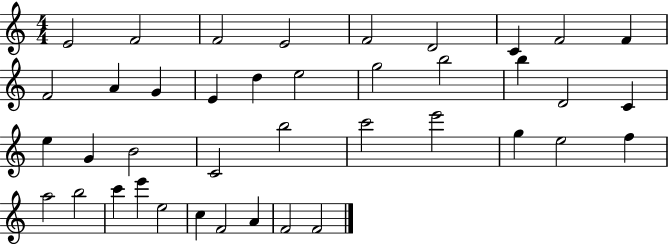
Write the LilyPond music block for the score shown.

{
  \clef treble
  \numericTimeSignature
  \time 4/4
  \key c \major
  e'2 f'2 | f'2 e'2 | f'2 d'2 | c'4 f'2 f'4 | \break f'2 a'4 g'4 | e'4 d''4 e''2 | g''2 b''2 | b''4 d'2 c'4 | \break e''4 g'4 b'2 | c'2 b''2 | c'''2 e'''2 | g''4 e''2 f''4 | \break a''2 b''2 | c'''4 e'''4 e''2 | c''4 f'2 a'4 | f'2 f'2 | \break \bar "|."
}